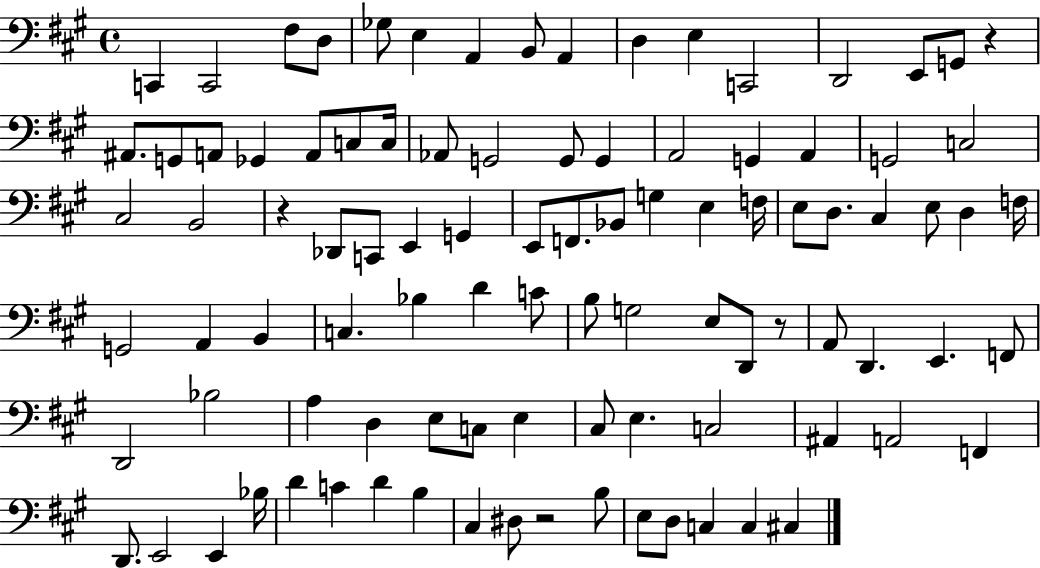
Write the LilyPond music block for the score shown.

{
  \clef bass
  \time 4/4
  \defaultTimeSignature
  \key a \major
  c,4 c,2 fis8 d8 | ges8 e4 a,4 b,8 a,4 | d4 e4 c,2 | d,2 e,8 g,8 r4 | \break ais,8. g,8 a,8 ges,4 a,8 c8 c16 | aes,8 g,2 g,8 g,4 | a,2 g,4 a,4 | g,2 c2 | \break cis2 b,2 | r4 des,8 c,8 e,4 g,4 | e,8 f,8. bes,8 g4 e4 f16 | e8 d8. cis4 e8 d4 f16 | \break g,2 a,4 b,4 | c4. bes4 d'4 c'8 | b8 g2 e8 d,8 r8 | a,8 d,4. e,4. f,8 | \break d,2 bes2 | a4 d4 e8 c8 e4 | cis8 e4. c2 | ais,4 a,2 f,4 | \break d,8. e,2 e,4 bes16 | d'4 c'4 d'4 b4 | cis4 dis8 r2 b8 | e8 d8 c4 c4 cis4 | \break \bar "|."
}